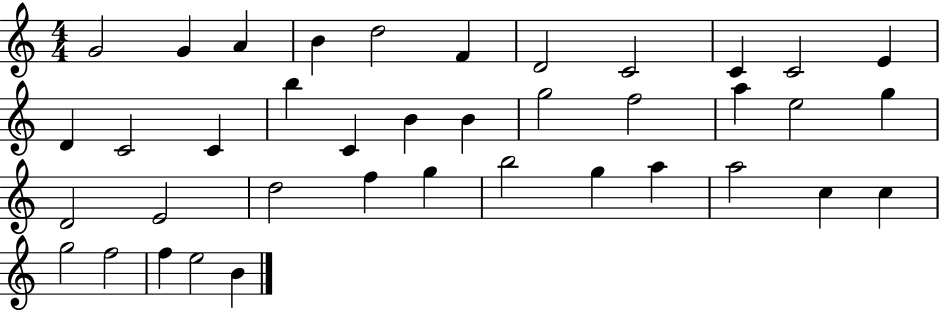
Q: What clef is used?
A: treble